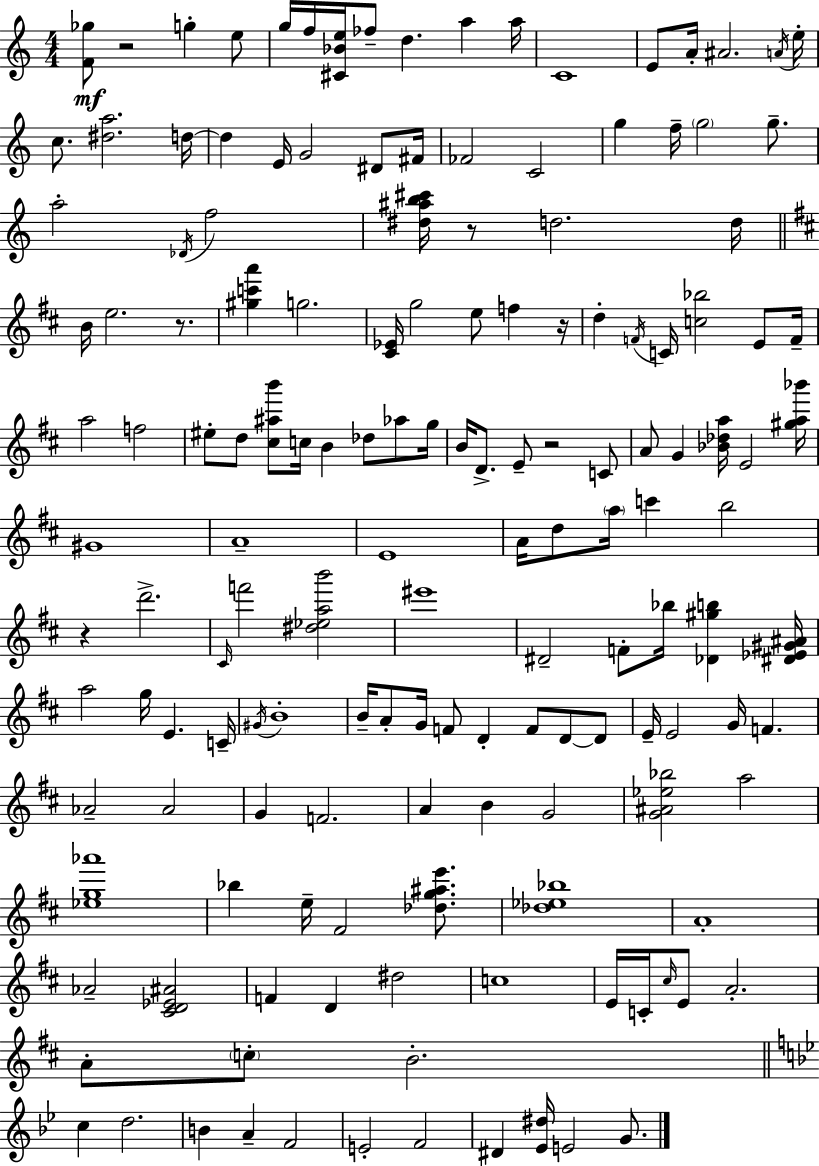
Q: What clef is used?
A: treble